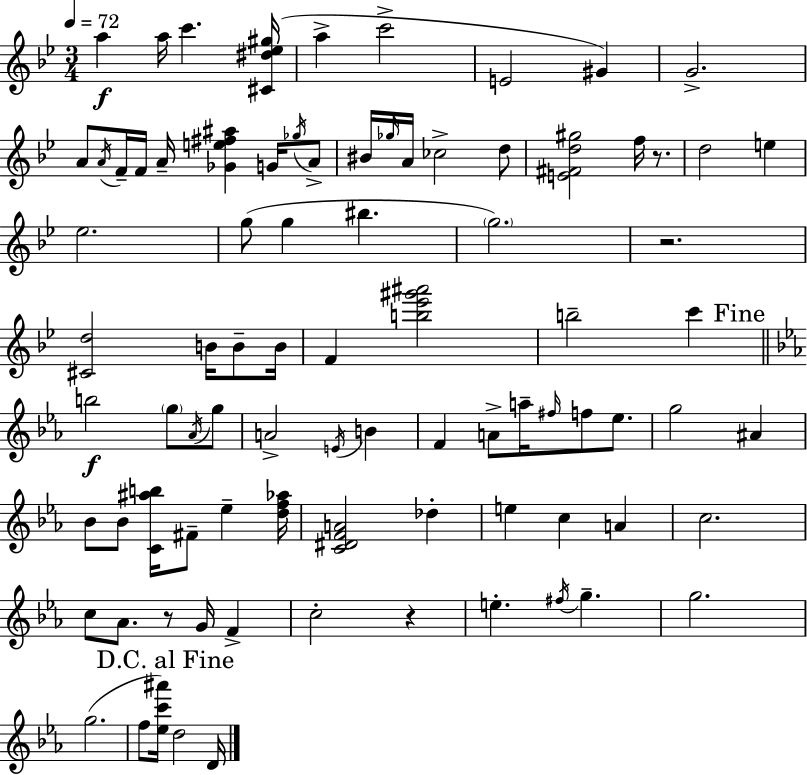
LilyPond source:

{
  \clef treble
  \numericTimeSignature
  \time 3/4
  \key bes \major
  \tempo 4 = 72
  a''4\f a''16 c'''4. <cis' dis'' ees'' gis''>16( | a''4-> c'''2-> | e'2 gis'4) | g'2.-> | \break a'8 \acciaccatura { a'16 } f'16-- f'16 a'16-- <ges' e'' fis'' ais''>4 g'16 \acciaccatura { ges''16 } a'8-> | bis'16 \grace { ges''16 } a'16 ces''2-> d''8 | <e' fis' d'' gis''>2 f''16 r8. | d''2 e''4 | \break ees''2. | g''8( g''4 bis''4. | \parenthesize g''2.) | r2. | \break <cis' d''>2 b'16 b'8-- b'16 | f'4 <b'' ees''' gis''' ais'''>2 | b''2-- c'''4 | \once \override Score.RehearsalMark.break-visibility = #begin-of-line-invisible \once \override Score.RehearsalMark.self-alignment-X = #RIGHT \mark "Fine" \bar "||" \break \key ees \major b''2\f \parenthesize g''8 \acciaccatura { aes'16 } g''8 | a'2-> \acciaccatura { e'16 } b'4 | f'4 a'8-> a''16-- \grace { fis''16 } f''8 ees''8. | g''2 ais'4 | \break bes'8 bes'8 <c' ais'' b''>16 fis'8-- ees''4-- <d'' f'' aes''>16 | <c' dis' f' a'>2 des''4-. | e''4 c''4 a'4 | c''2. | \break c''8 aes'8. r8 g'16 f'4-> | c''2-. r4 | e''4.-. \acciaccatura { fis''16 } g''4.-- | g''2. | \break g''2.( | f''8 <ees'' c''' ais'''>16) d''2 d'16 | \once \override Score.RehearsalMark.break-visibility = #begin-of-line-invisible \once \override Score.RehearsalMark.self-alignment-X = #RIGHT \mark "D.C. al Fine" \bar "|."
}